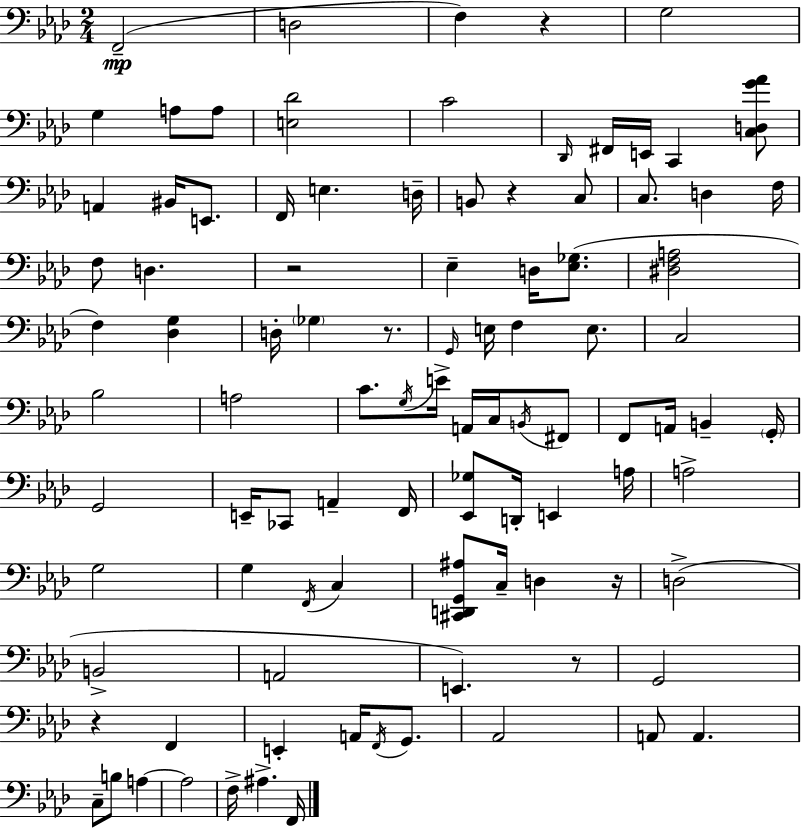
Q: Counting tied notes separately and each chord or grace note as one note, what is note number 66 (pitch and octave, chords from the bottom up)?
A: F2